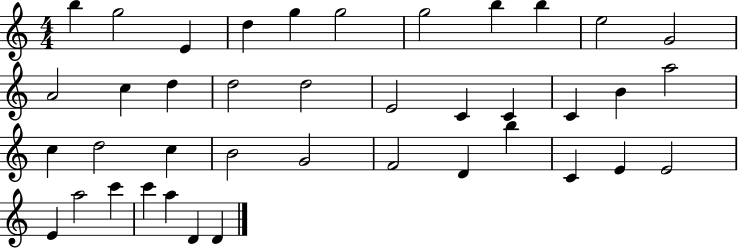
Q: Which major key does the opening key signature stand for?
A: C major